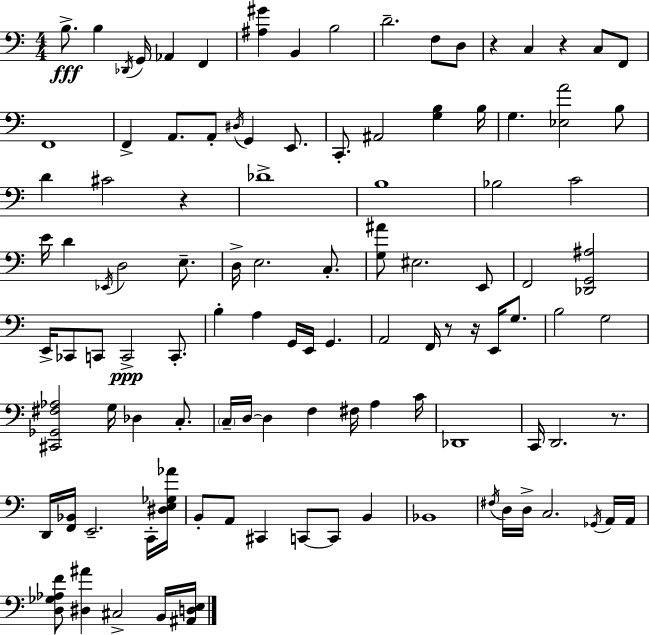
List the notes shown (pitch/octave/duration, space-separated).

B3/e. B3/q {Db2/s} G2/s Ab2/q F2/q [A#3,G#4]/q B2/q B3/h D4/h. F3/e D3/e R/q C3/q R/q C3/e F2/e F2/w F2/q A2/e. A2/e {D#3/s} G2/q E2/e. C2/e. A#2/h [G3,B3]/q B3/s G3/q. [Eb3,A4]/h B3/e D4/q C#4/h R/q Db4/w B3/w Bb3/h C4/h E4/s D4/q {Eb2/s} D3/h E3/e. D3/s E3/h. C3/e. [G3,A#4]/e E#3/h. E2/e F2/h [Db2,G2,A#3]/h E2/s Cb2/e C2/e C2/h C2/e. B3/q A3/q G2/s E2/s G2/q. A2/h F2/s R/e R/s E2/s G3/e. B3/h G3/h [C#2,Gb2,F#3,Ab3]/h G3/s Db3/q C3/e. C3/s D3/s D3/q F3/q F#3/s A3/q C4/s Db2/w C2/s D2/h. R/e. D2/s [F2,Bb2]/s E2/h. C2/s [D#3,E3,Gb3,Ab4]/s B2/e A2/e C#2/q C2/e C2/e B2/q Bb2/w {F#3/s} D3/s D3/s C3/h. {Gb2/s} A2/s A2/s [D3,Gb3,Ab3,F4]/e [D#3,A#4]/q C#3/h B2/s [A#2,D3,E3]/s